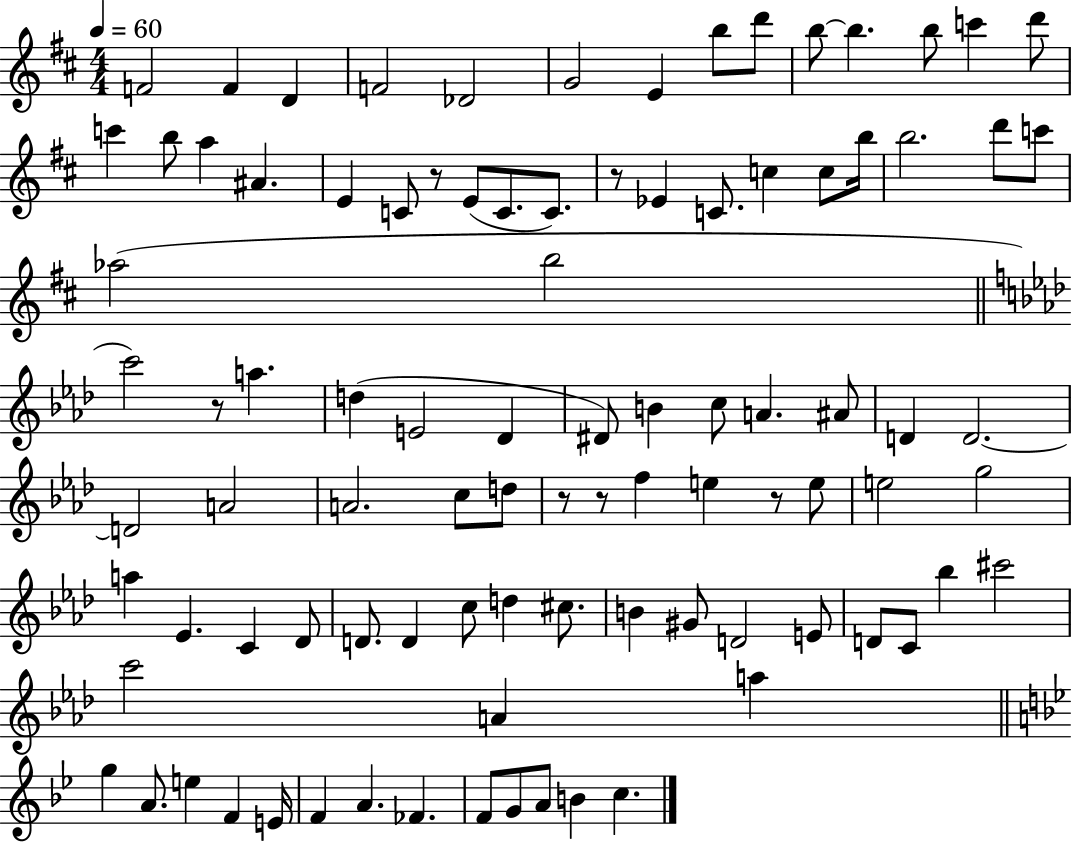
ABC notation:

X:1
T:
M:4/4
L:1/8
Q:1/4=60
K:D
=F4 =F2 D2 | =F4 _D4 | G4 E2 b d' | b- b3 b =c'2 d' |
=c'2 b a2 ^A3 | E2 =C z (E =C3/2 =C3/2) | z _E2 =C3/2 =c2 =c b/2 | b6 d' =c' |
(_a4 b4 ||
K:Ab
c'4) z =a3 | (=d2 =E4 _D2 | ^D) =B2 c =A3 ^A | =D2 =D6- |
=D4 =A4 | =A6 c =d | z z f2 =e2 z =e | =e4 g4 |
=a2 E3 C2 D | =D3/2 =D2 c =d2 ^c3/2 | =B2 ^G =D4 =E | =D C b2 ^c'4 |
c'4 =A2 =a2 ||
K:Bb
g2 A3/2 =e2 F2 =E/2 | F2 A3 _F3 | F G A =B2 c3 |]